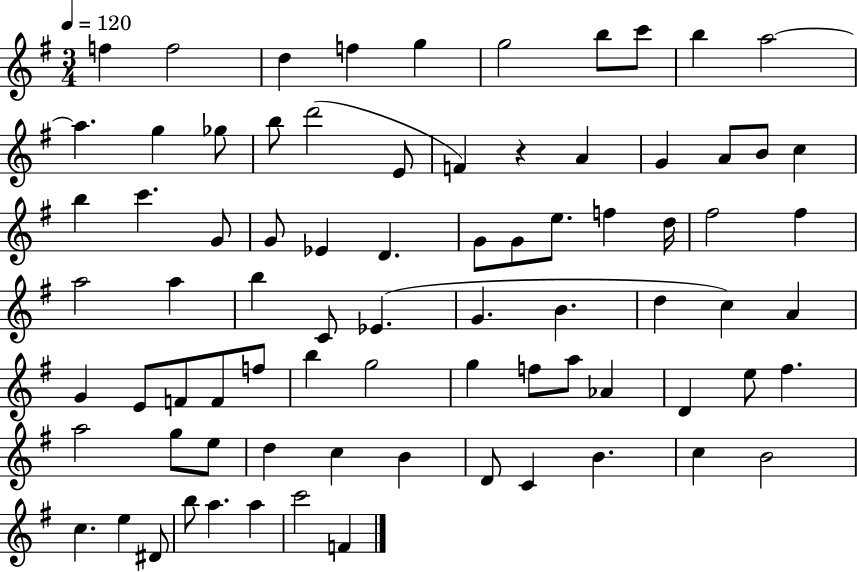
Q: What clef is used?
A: treble